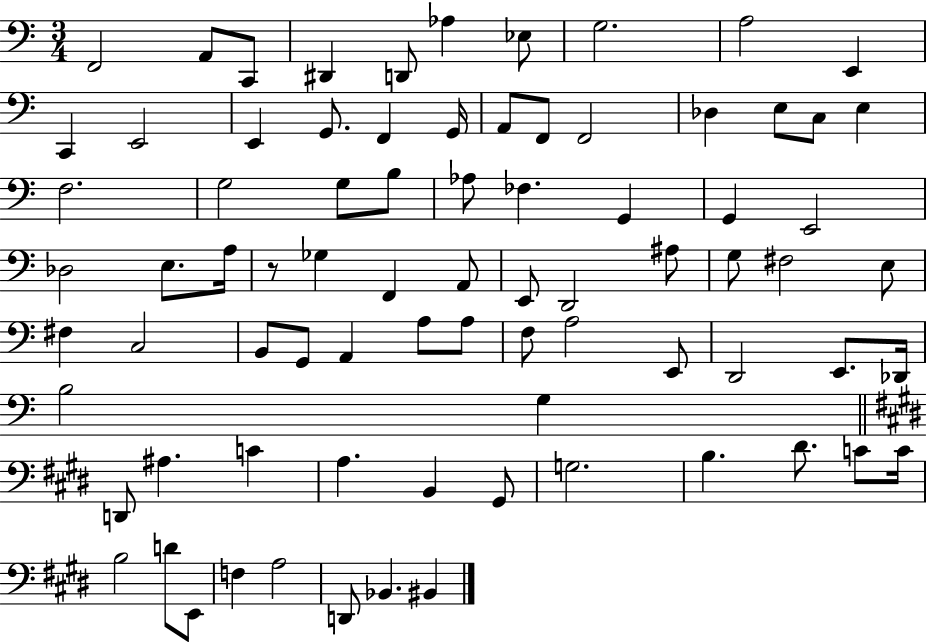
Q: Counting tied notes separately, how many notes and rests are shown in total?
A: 79